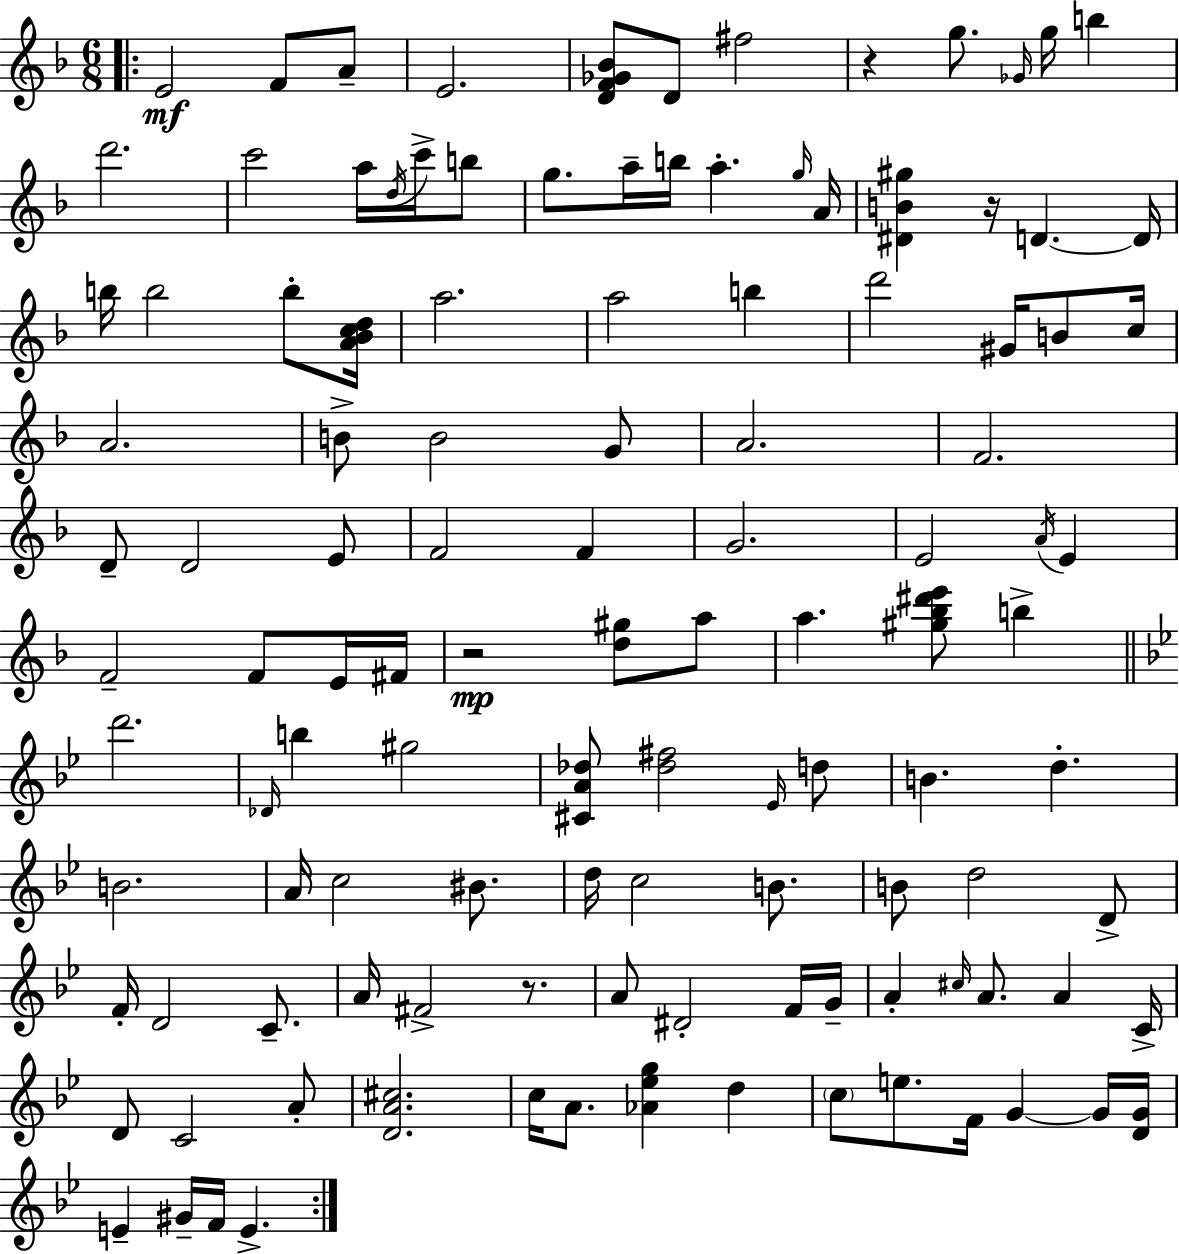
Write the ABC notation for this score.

X:1
T:
M:6/8
L:1/8
K:Dm
|: !mf!E4 F !tenuto!A | E6 | [DF_GB] D ^f4 | z2 g3/2 {_G/2} =g/2 =b2 |
d'6 | c'4 a/2 {/d/2} !accent!c'/2 =b | g3/2 !tenuto!a/2 =b/2 .a3 {g/2} A/2 | [^D=B^g]2 z/2 =D3- =D/2 |
=b/2 =b4 .=b [A_Bcd]/2 | a6 | a4 =b2 | d'4 ^G/2 =B c/2 |
A6 | !accent!=B =B4 G | A6 | F6 |
!tenuto!D D4 E | F4 F2 | G6 | E4 {/A/2} E2 |
!tenuto!F4 F E/2 ^F/2 | !mp!z4 [d^g] a | a3 [^gb^d'e'] !accent!=b2 ||
K:Bb
d'6 | {_D/2} =b2 ^g4 | [^CA_d] [_d^f]4 {E/2} =d | =B3 .d3 |
=B6 | A/2 c4 ^B3/2 | d/2 c4 =B3/2 | =B d4 !accent!D |
.F/2 D4 !tenuto!C3/2 | A/2 !accent!^F4 z3/2 | A .^D4 F/2 !tenuto!G/2 | .A2 {^c/2} A3/2 A2 !accent!=C/2 |
D C4 .A | [DA^c]6 | c/2 A3/2 [_Aeg]2 d2 | c =e3/2 F/2 G2- G/2 [DG]/2 |
!tenuto!=E2 !tenuto!^G/2 F/2 !accent!=E3 :|